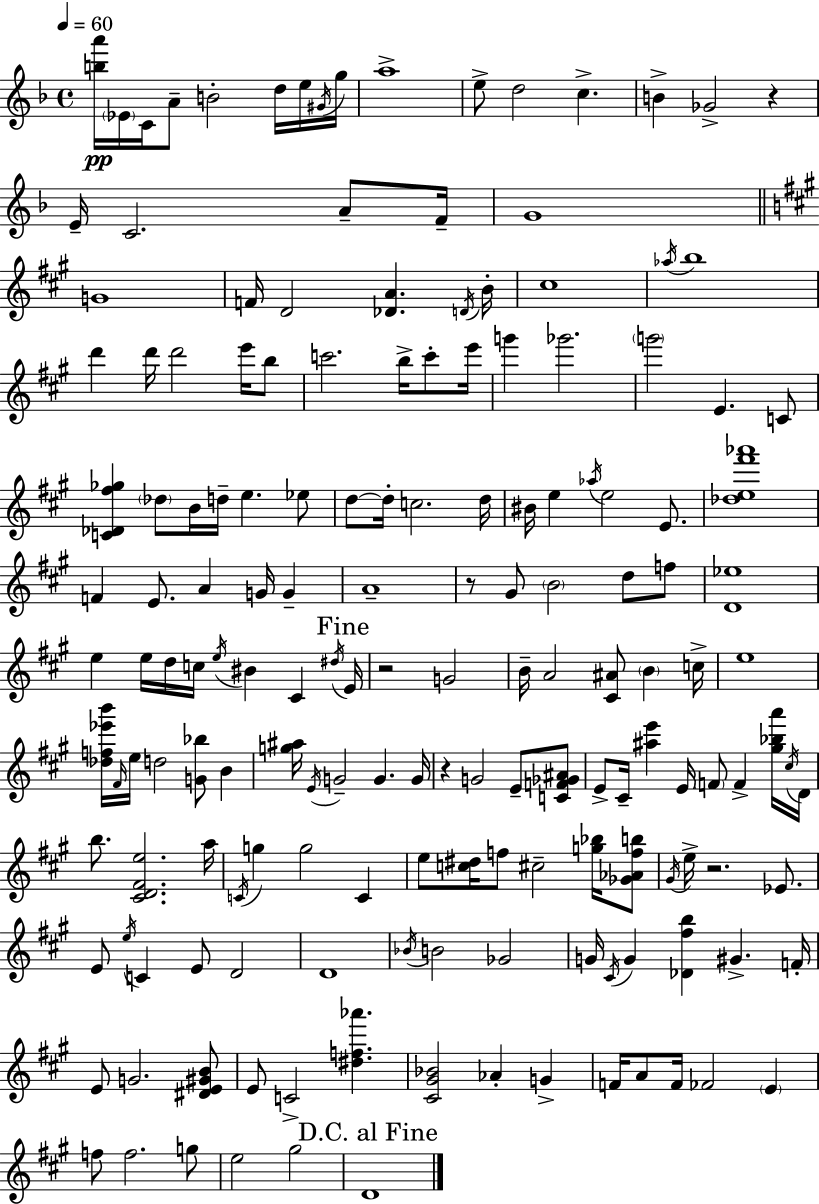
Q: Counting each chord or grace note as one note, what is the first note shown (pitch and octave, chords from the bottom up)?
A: [B5,A6]